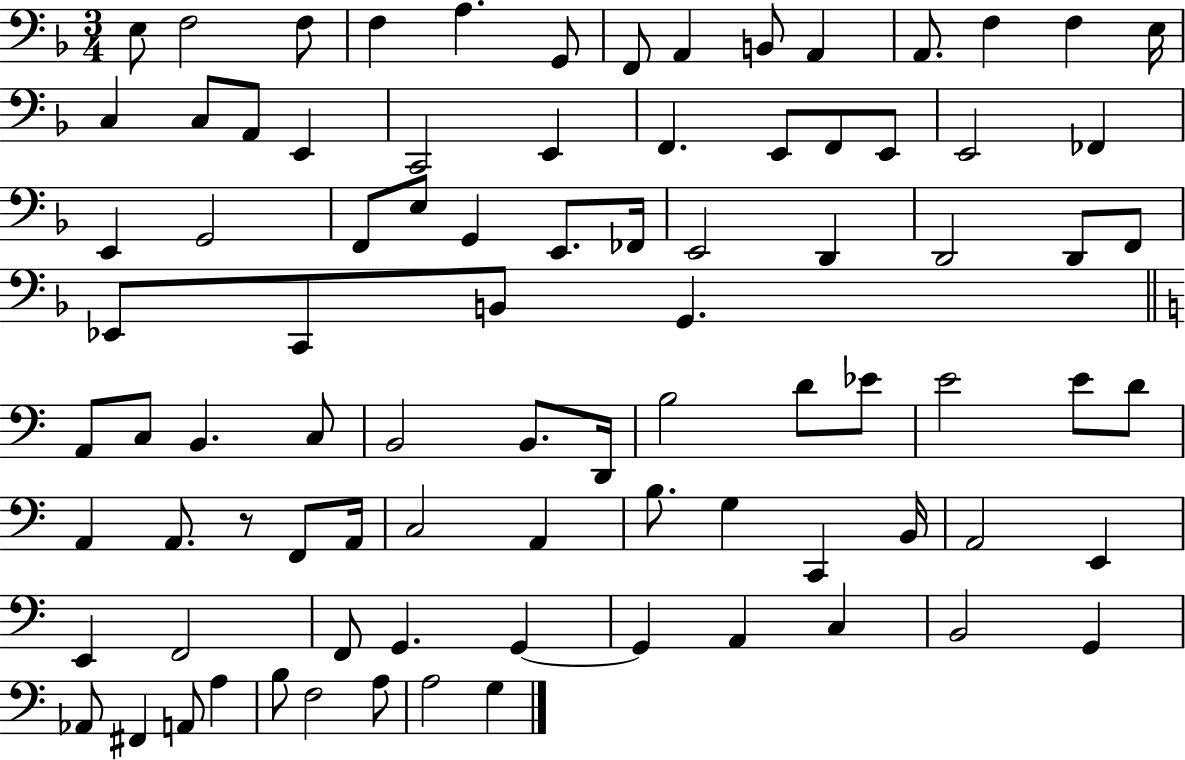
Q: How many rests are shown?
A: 1